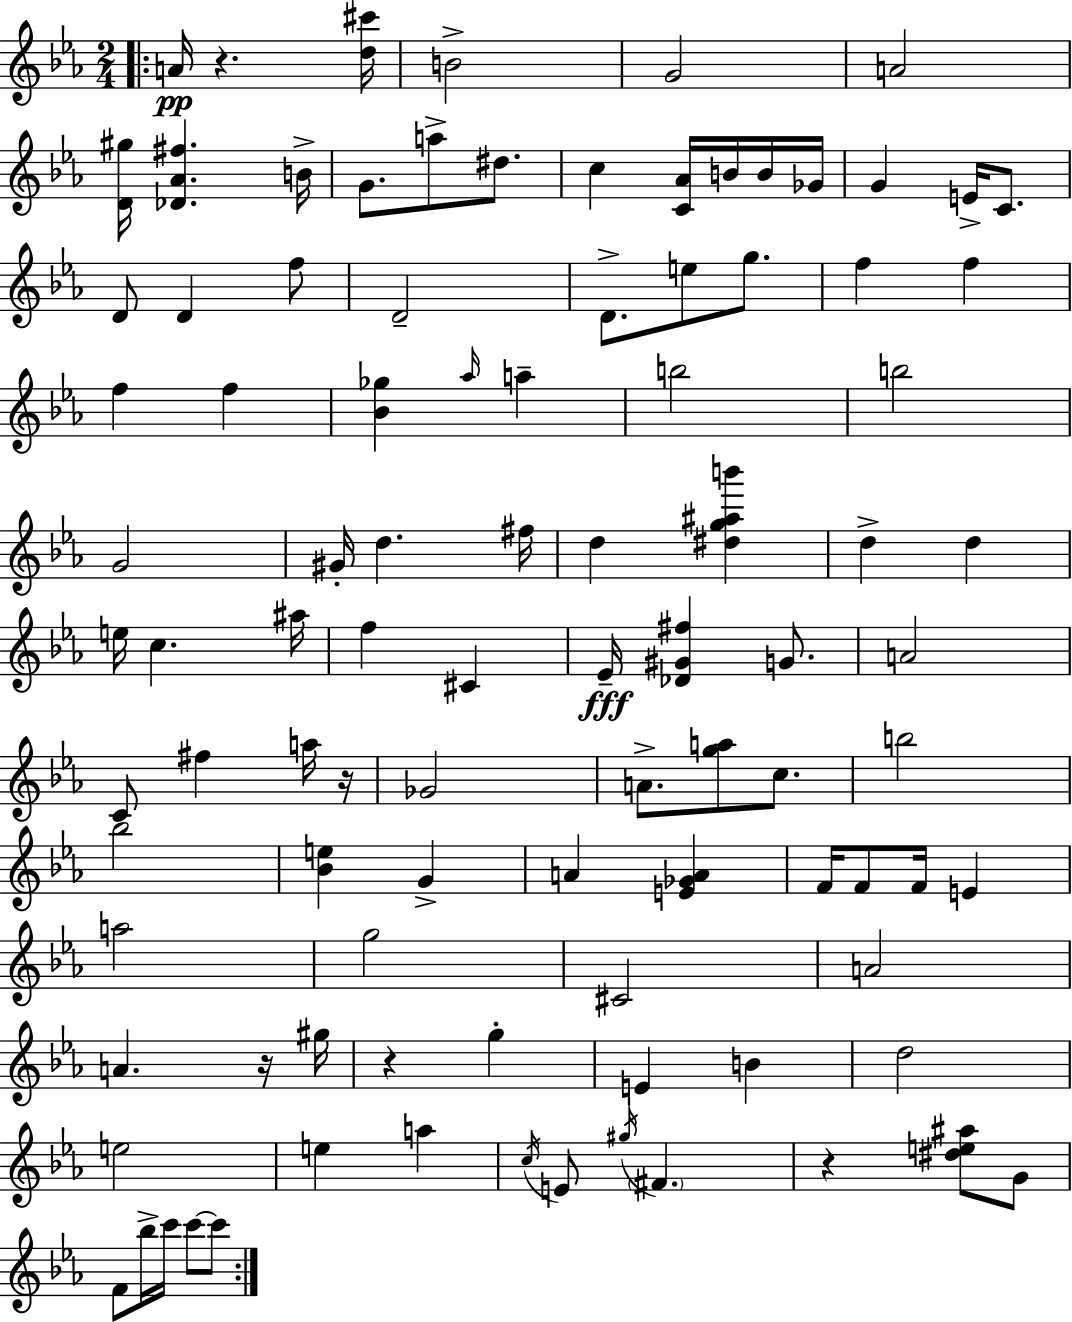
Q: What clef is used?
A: treble